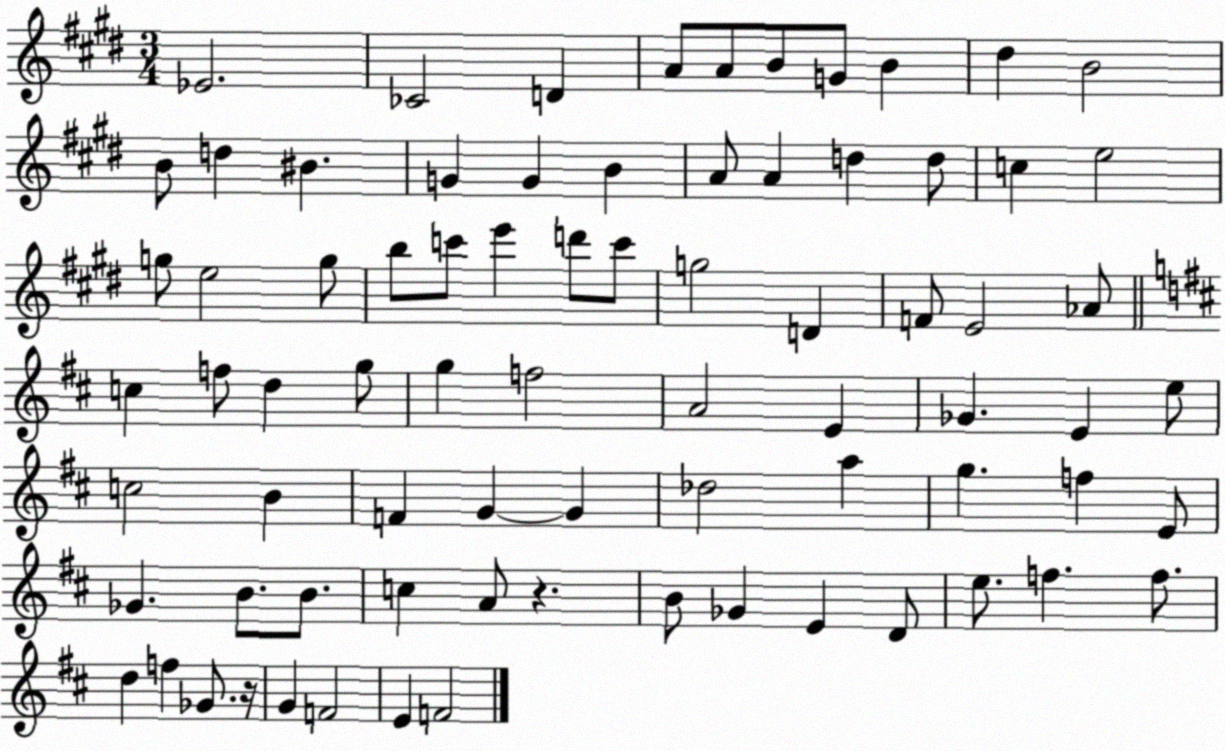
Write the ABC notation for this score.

X:1
T:
M:3/4
L:1/8
K:E
_E6 | _C4 =D2 | A A B =G B2 | d2 B4 |
B =d2 ^B3 | =G2 =G2 B2 | A A2 =d2 =d | =c2 e4 |
=g e4 =g | b =c' e'2 =d' =c' | =g4 =D2 | =F E4 _A ||
K:D
=c2 =f d2 g | g2 =f4 | A4 E2 | _G3 E2 e |
=c4 B2 | =F2 G2- G2 | _d4 a2 | g3 =f2 E |
_G3 B3/2 B3/2 | =c2 A z3 | B _G2 E2 D | e3/2 =f3 =f3/2 |
d2 =f2 _G3/2 z/2 | G2 =F4 | E2 =F4 |]